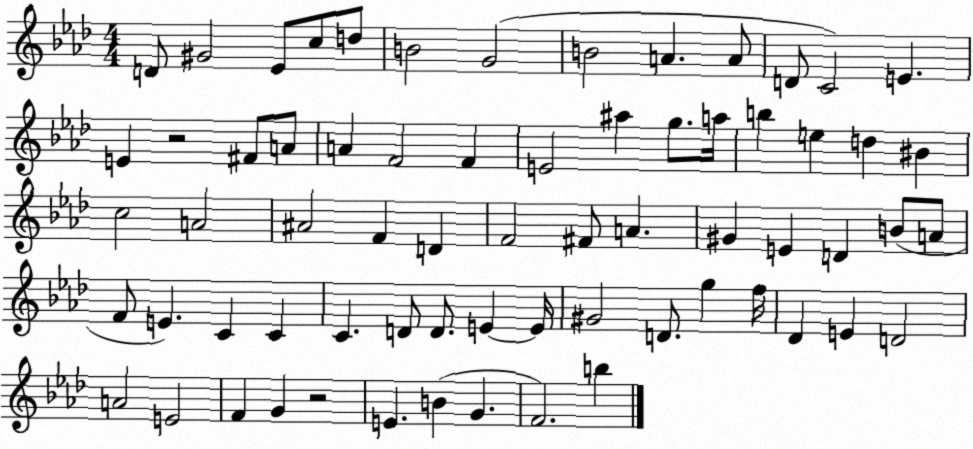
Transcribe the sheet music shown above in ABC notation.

X:1
T:
M:4/4
L:1/8
K:Ab
=D ^G4 E c =d | =B4 (G4 | =B4 =A3 =A | =D C4) =E3 |
=E2 z4 ^F =A | =A2 F4 F2 | =E4 ^a2 g3/2 =a/2 | =b2 =e2 =d2 ^B2 |
c4 =A4 | ^A4 F2 =D2 | F4 ^F =A3 | ^G2 =E2 =D2 (=B =A |
F =E3) C2 C2 | C3 =D =D3/2 =E2- =E/2 | ^G4 =D3/2 =g2 f/2 | D2 =E2 =D4 |
=A4 =E4 | F2 G2 z4 | =E3 (=B2 G3 | F6) =b2 |]